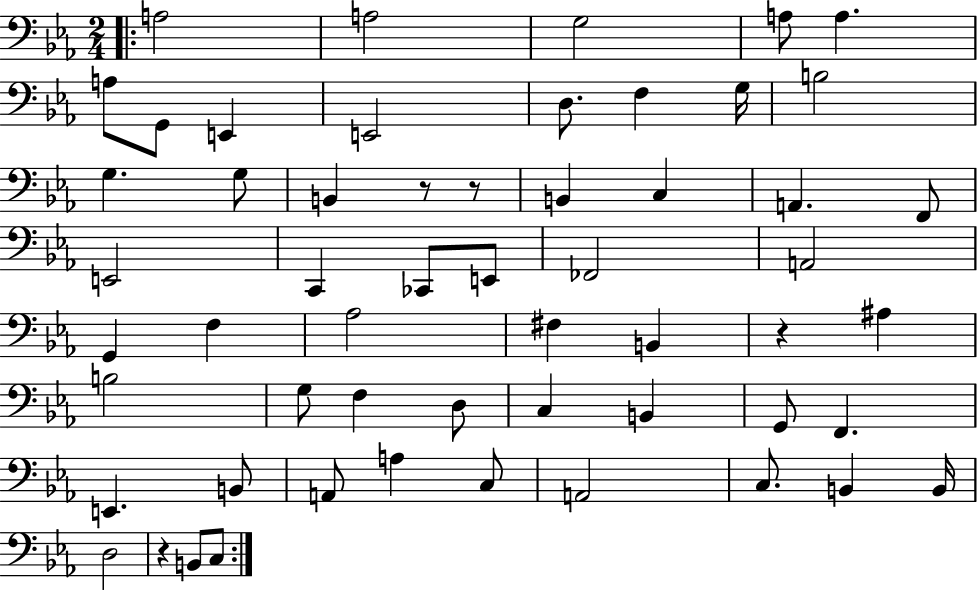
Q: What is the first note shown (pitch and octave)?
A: A3